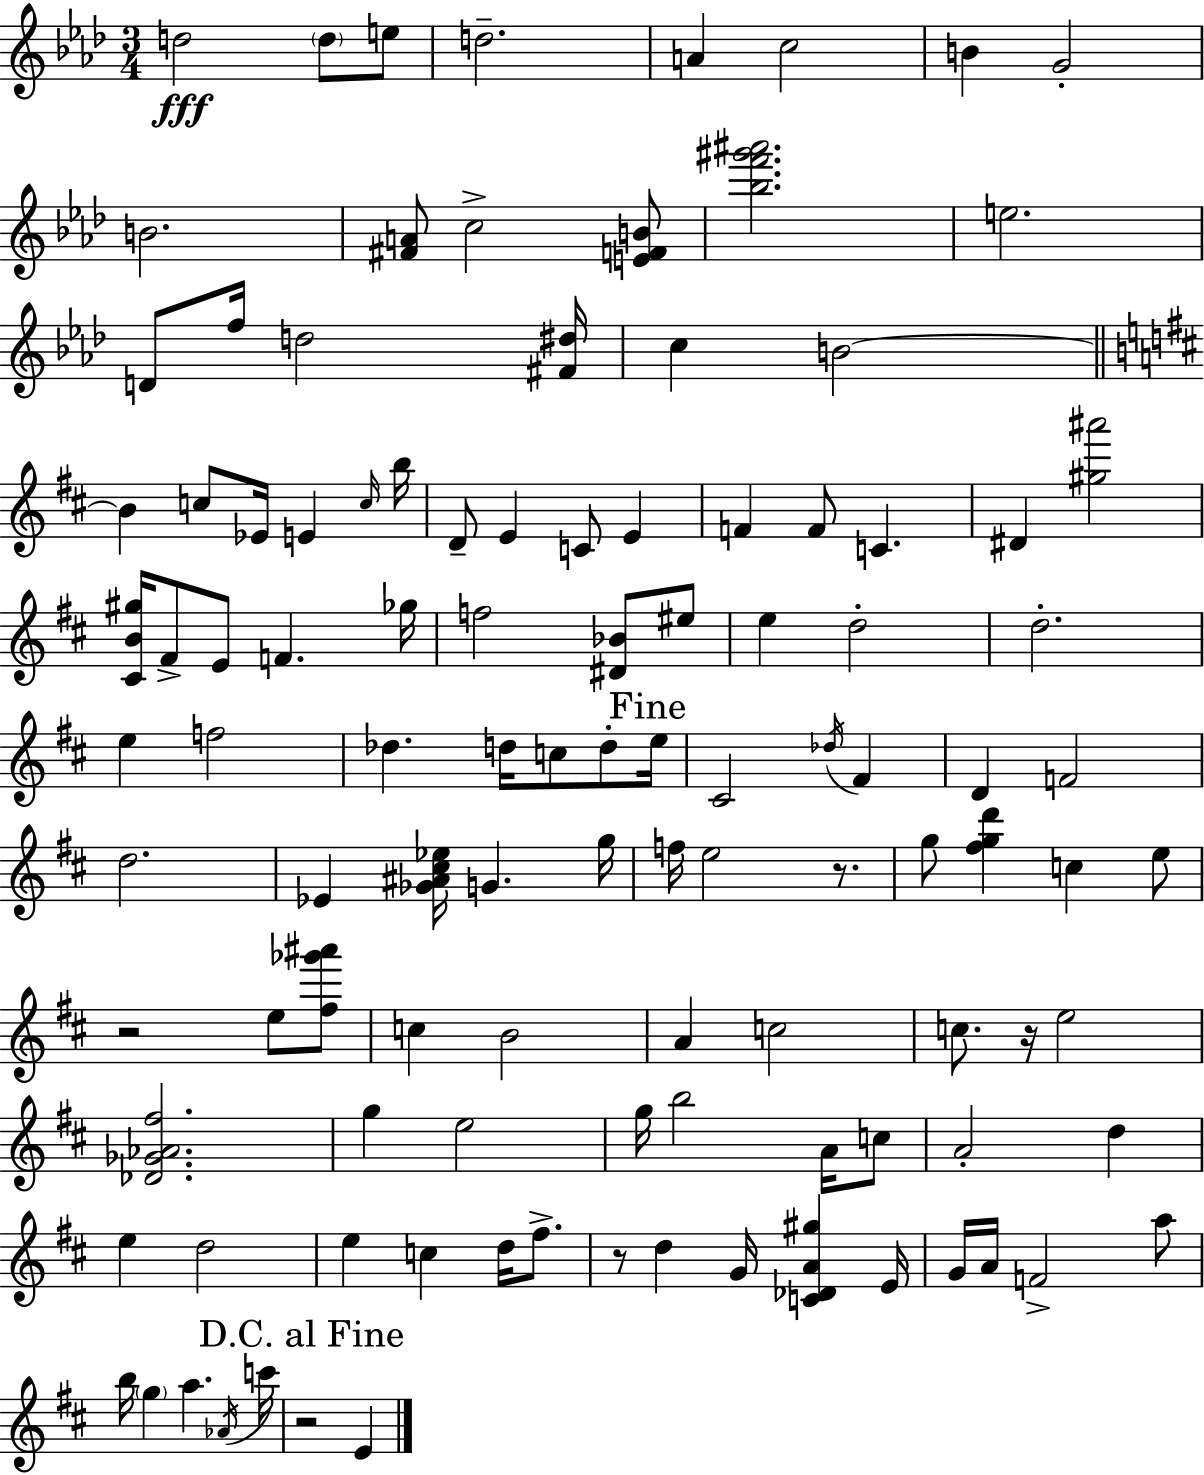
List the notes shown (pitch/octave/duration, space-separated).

D5/h D5/e E5/e D5/h. A4/q C5/h B4/q G4/h B4/h. [F#4,A4]/e C5/h [E4,F4,B4]/e [Bb5,F6,G#6,A#6]/h. E5/h. D4/e F5/s D5/h [F#4,D#5]/s C5/q B4/h B4/q C5/e Eb4/s E4/q {C5/s} B5/s D4/e E4/q C4/e E4/q F4/q F4/e C4/q. D#4/q [G#5,A#6]/h [C#4,B4,G#5]/s F#4/e E4/e F4/q. Gb5/s F5/h [D#4,Bb4]/e E#5/e E5/q D5/h D5/h. E5/q F5/h Db5/q. D5/s C5/e D5/e E5/s C#4/h {Db5/s} F#4/q D4/q F4/h D5/h. Eb4/q [Gb4,A#4,C#5,Eb5]/s G4/q. G5/s F5/s E5/h R/e. G5/e [F#5,G5,D6]/q C5/q E5/e R/h E5/e [F#5,Gb6,A#6]/e C5/q B4/h A4/q C5/h C5/e. R/s E5/h [Db4,Gb4,Ab4,F#5]/h. G5/q E5/h G5/s B5/h A4/s C5/e A4/h D5/q E5/q D5/h E5/q C5/q D5/s F#5/e. R/e D5/q G4/s [C4,Db4,A4,G#5]/q E4/s G4/s A4/s F4/h A5/e B5/s G5/q A5/q. {Ab4/s} C6/s R/h E4/q